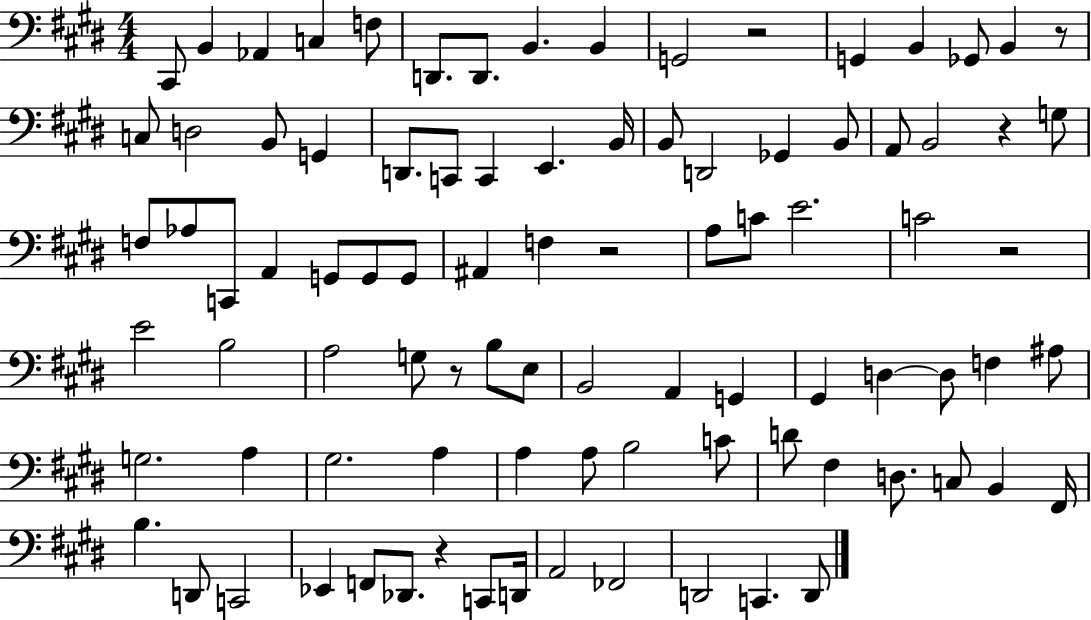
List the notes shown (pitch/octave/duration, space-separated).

C#2/e B2/q Ab2/q C3/q F3/e D2/e. D2/e. B2/q. B2/q G2/h R/h G2/q B2/q Gb2/e B2/q R/e C3/e D3/h B2/e G2/q D2/e. C2/e C2/q E2/q. B2/s B2/e D2/h Gb2/q B2/e A2/e B2/h R/q G3/e F3/e Ab3/e C2/e A2/q G2/e G2/e G2/e A#2/q F3/q R/h A3/e C4/e E4/h. C4/h R/h E4/h B3/h A3/h G3/e R/e B3/e E3/e B2/h A2/q G2/q G#2/q D3/q D3/e F3/q A#3/e G3/h. A3/q G#3/h. A3/q A3/q A3/e B3/h C4/e D4/e F#3/q D3/e. C3/e B2/q F#2/s B3/q. D2/e C2/h Eb2/q F2/e Db2/e. R/q C2/e D2/s A2/h Fb2/h D2/h C2/q. D2/e